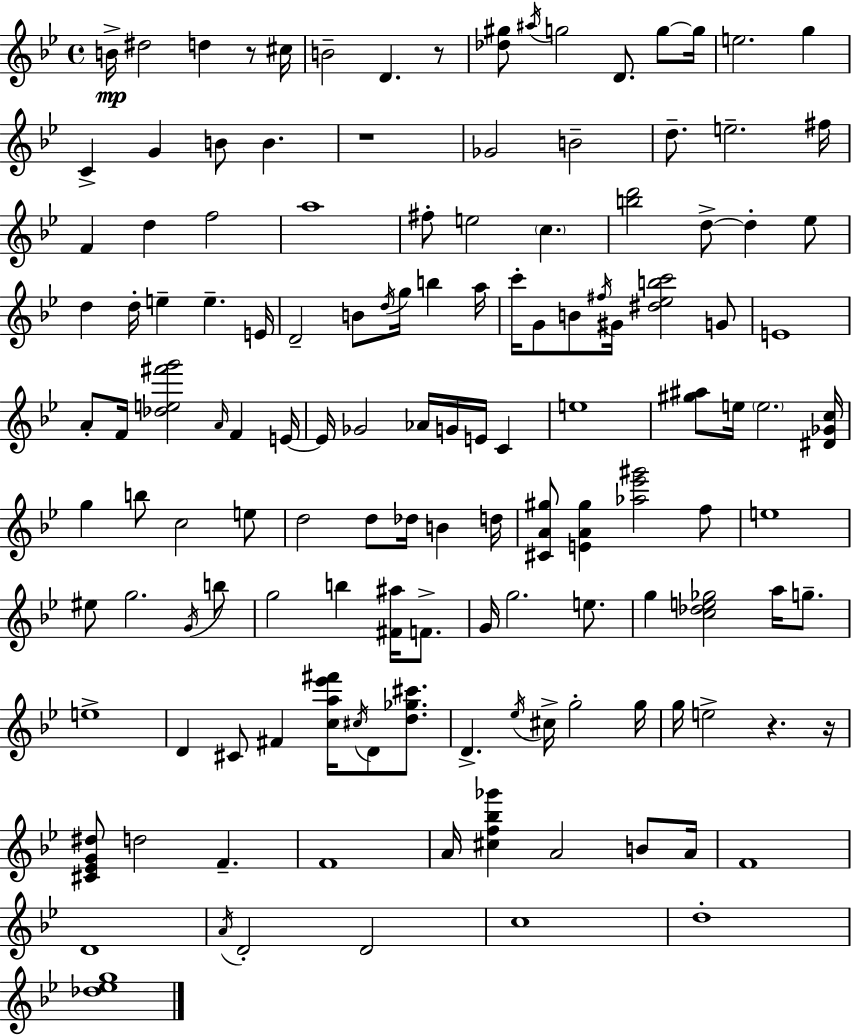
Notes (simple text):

B4/s D#5/h D5/q R/e C#5/s B4/h D4/q. R/e [Db5,G#5]/e {A#5/s} G5/h D4/e. G5/e G5/s E5/h. G5/q C4/q G4/q B4/e B4/q. R/w Gb4/h B4/h D5/e. E5/h. F#5/s F4/q D5/q F5/h A5/w F#5/e E5/h C5/q. [B5,D6]/h D5/e D5/q Eb5/e D5/q D5/s E5/q E5/q. E4/s D4/h B4/e {D5/s} G5/s B5/q A5/s C6/s G4/e B4/e {F#5/s} G#4/s [D#5,Eb5,B5,C6]/h G4/e E4/w A4/e F4/s [Db5,E5,F#6,G6]/h {A4/s} F4/q E4/s E4/s Gb4/h Ab4/s G4/s E4/s C4/q E5/w [G#5,A#5]/e E5/s E5/h. [D#4,Gb4,C5]/s G5/q B5/e C5/h E5/e D5/h D5/e Db5/s B4/q D5/s [C#4,A4,G#5]/e [E4,A4,G#5]/q [Ab5,Eb6,G#6]/h F5/e E5/w E#5/e G5/h. {G4/s} B5/e G5/h B5/q [F#4,A#5]/s F4/e. G4/s G5/h. E5/e. G5/q [C5,Db5,E5,Gb5]/h A5/s G5/e. E5/w D4/q C#4/e F#4/q [C5,A5,Eb6,F#6]/s {C#5/s} D4/e [D5,Gb5,C#6]/e. D4/q. {Eb5/s} C#5/s G5/h G5/s G5/s E5/h R/q. R/s [C#4,Eb4,G4,D#5]/e D5/h F4/q. F4/w A4/s [C#5,F5,Bb5,Gb6]/q A4/h B4/e A4/s F4/w D4/w {A4/s} D4/h D4/h C5/w D5/w [Db5,Eb5,G5]/w